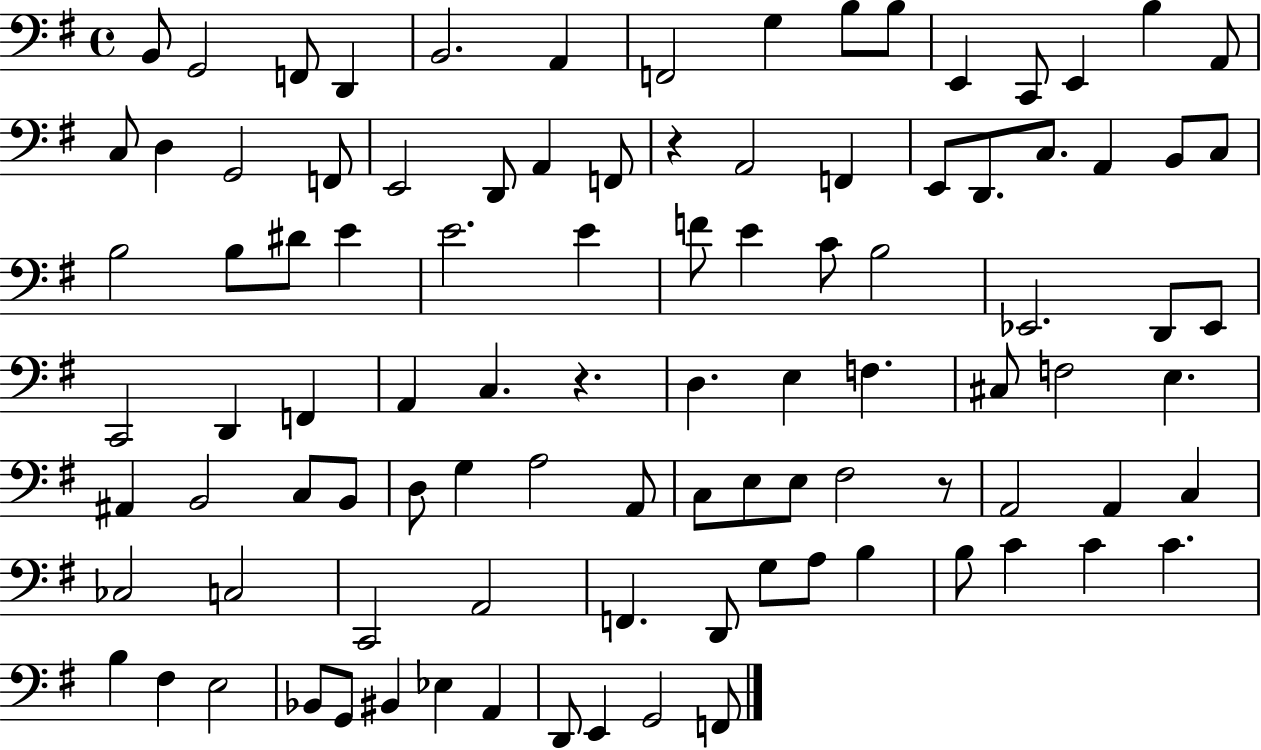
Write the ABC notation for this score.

X:1
T:
M:C
L:1/8
K:G clef=bass
B,, G,,4 =F,, D,,2 | B,,6 A,,2 | =F,,4 G,2 B, B, | E,,2 C,, E,,2 B,2 A,, |
C, D,2 G,,4 =F,, | E,,4 D,, A,,2 =F,, | z2 A,,4 =F,,2 | E,, D,,3/2 C,3/2 A,,2 B,, C, |
B,4 B, ^D E2 | E6 E2 | =F E2 C B,4 | _E,,6 D,, _E,, |
C,,4 D,,2 =F,,2 | A,,2 C,3 z3 | D,3 E,2 =F,3 | ^C, =F,4 E,3 |
^A,,2 B,,4 C, B,, | D, G,2 A,4 A,, | C, E, E, F,4 z | A,,4 A,,2 C,2 |
_C,4 =C,4 | C,,4 A,,4 | =F,,3 D,, G, A, B,2 | B, C2 C2 C3 |
B,2 F,2 E,4 | _B,, G,, ^B,,2 _E,2 A,,2 | D,, E,,2 G,,4 =F,, |]